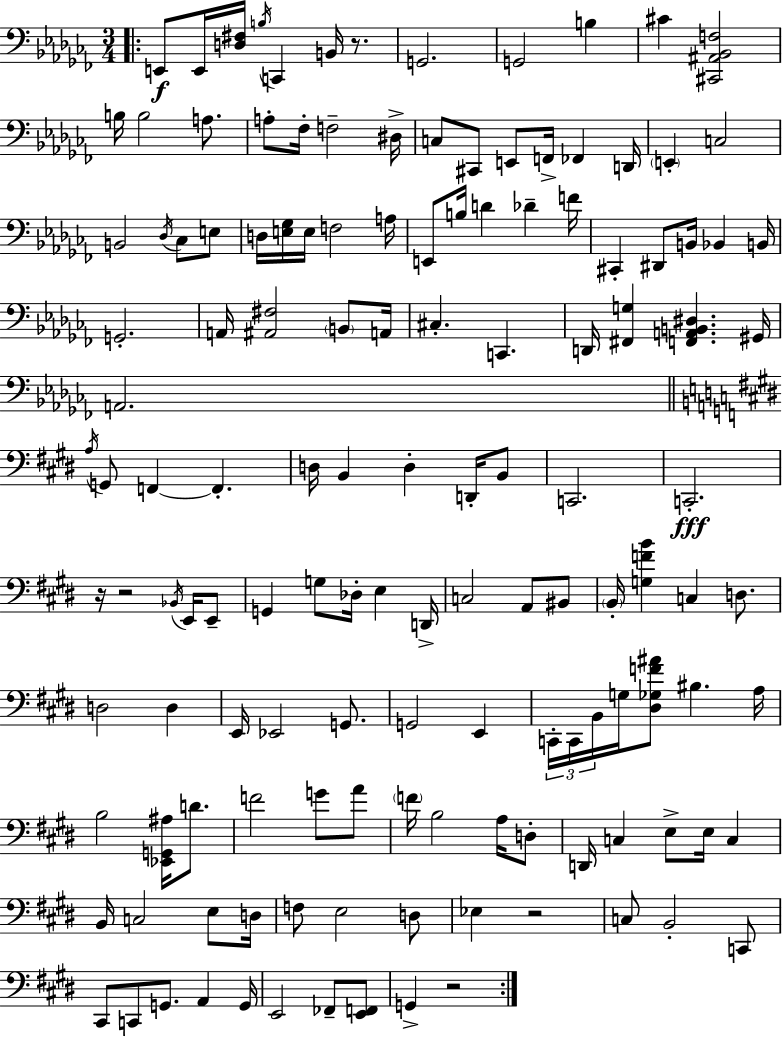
{
  \clef bass
  \numericTimeSignature
  \time 3/4
  \key aes \minor
  \repeat volta 2 { \bar ".|:" e,8\f e,16 <d fis>16 \acciaccatura { b16 } c,4 b,16 r8. | g,2. | g,2 b4 | cis'4 <cis, ais, bes, f>2 | \break b16 b2 a8. | a8-. fes16-. f2-- dis16-> | c8 cis,8 e,8 f,16-> fes,4 d,16 | \parenthesize e,4-. c2 | \break b,2 \acciaccatura { des16 } ces8 e8 | d16 <e ges>16 e16 f2 a16 | e,8 b16 d'4 des'4-- f'16 | cis,4-. dis,8 b,16 bes,4 b,16 | \break g,2.-. | a,16 <ais, fis>2 \parenthesize b,8 a,16 | cis4.-. c,4. | d,16 <fis, g>4 <f, a, b, dis>4. gis,16 | \break a,2. | \bar "||" \break \key e \major \acciaccatura { a16 } g,8 f,4~ f,4.-. | d16 b,4 d4-. d,16-. b,8 | c,2. | c,2.-.\fff | \break r16 r2 \acciaccatura { bes,16 } e,16 e,8-- | g,4 g8 des16-. e4 d,16-> | c2 a,8 bis,8 | \parenthesize b,16-. <g f' b'>4 c4 d8. | \break d2 d4 | e,16 ees,2 g,8. | g,2 e,4 | \tuplet 3/2 { c,16-. c,16 b,16 } g16 <dis ges f' ais'>8 bis4. a16 | \break b2 <ees, g, ais>16 d'8. | f'2 g'8 a'8 | \parenthesize f'16 b2 a16 d8-. | d,16 c4 e8-> e16 c4 | \break b,16 c2 e8 d16 | f8 e2 d8 | ees4 r2 | c8 b,2-. c,8 | \break cis,8 c,8 g,8. a,4 g,16 | e,2 fes,8-- <e, f,>8 | g,4-> r2 | }
}